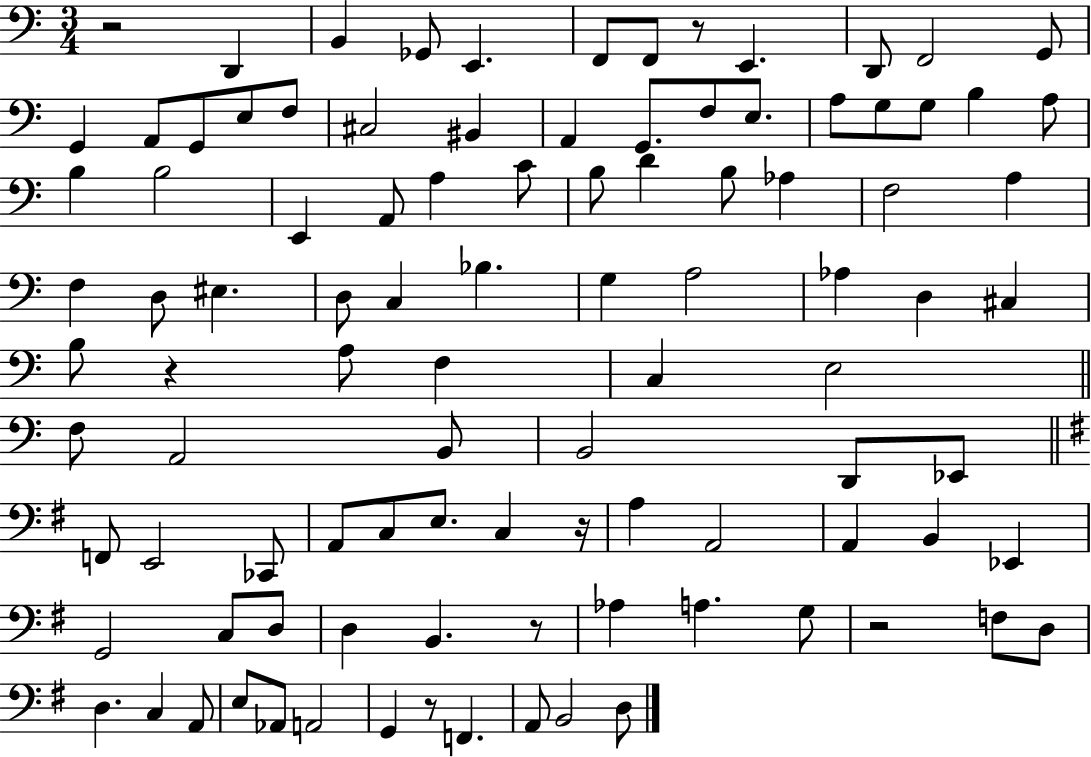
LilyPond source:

{
  \clef bass
  \numericTimeSignature
  \time 3/4
  \key c \major
  r2 d,4 | b,4 ges,8 e,4. | f,8 f,8 r8 e,4. | d,8 f,2 g,8 | \break g,4 a,8 g,8 e8 f8 | cis2 bis,4 | a,4 g,8. f8 e8. | a8 g8 g8 b4 a8 | \break b4 b2 | e,4 a,8 a4 c'8 | b8 d'4 b8 aes4 | f2 a4 | \break f4 d8 eis4. | d8 c4 bes4. | g4 a2 | aes4 d4 cis4 | \break b8 r4 a8 f4 | c4 e2 | \bar "||" \break \key a \minor f8 a,2 b,8 | b,2 d,8 ees,8 | \bar "||" \break \key e \minor f,8 e,2 ces,8 | a,8 c8 e8. c4 r16 | a4 a,2 | a,4 b,4 ees,4 | \break g,2 c8 d8 | d4 b,4. r8 | aes4 a4. g8 | r2 f8 d8 | \break d4. c4 a,8 | e8 aes,8 a,2 | g,4 r8 f,4. | a,8 b,2 d8 | \break \bar "|."
}